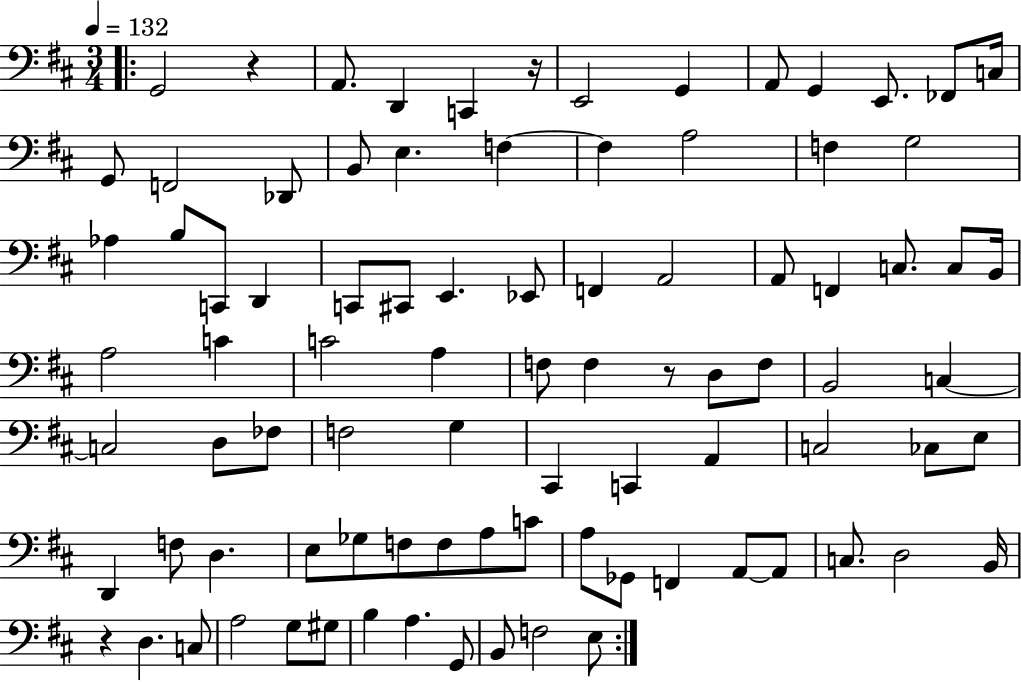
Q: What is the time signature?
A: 3/4